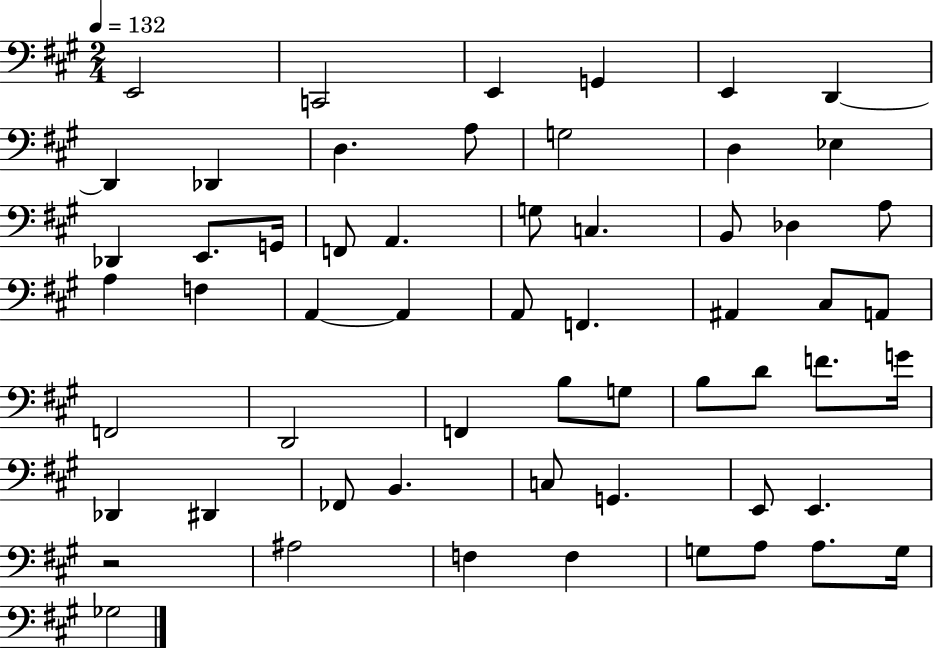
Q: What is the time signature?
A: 2/4